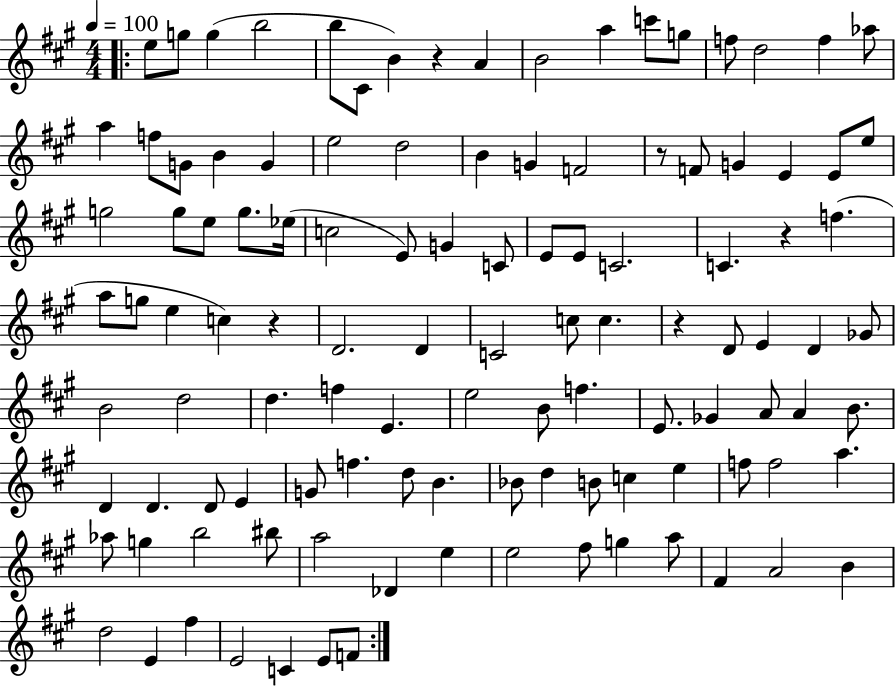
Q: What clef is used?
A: treble